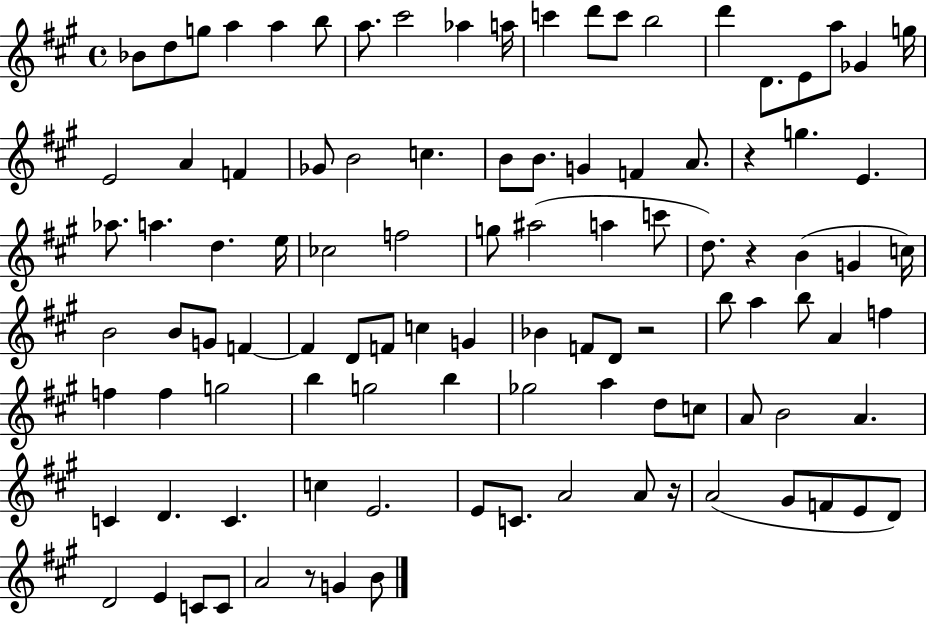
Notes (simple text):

Bb4/e D5/e G5/e A5/q A5/q B5/e A5/e. C#6/h Ab5/q A5/s C6/q D6/e C6/e B5/h D6/q D4/e. E4/e A5/e Gb4/q G5/s E4/h A4/q F4/q Gb4/e B4/h C5/q. B4/e B4/e. G4/q F4/q A4/e. R/q G5/q. E4/q. Ab5/e. A5/q. D5/q. E5/s Cb5/h F5/h G5/e A#5/h A5/q C6/e D5/e. R/q B4/q G4/q C5/s B4/h B4/e G4/e F4/q F4/q D4/e F4/e C5/q G4/q Bb4/q F4/e D4/e R/h B5/e A5/q B5/e A4/q F5/q F5/q F5/q G5/h B5/q G5/h B5/q Gb5/h A5/q D5/e C5/e A4/e B4/h A4/q. C4/q D4/q. C4/q. C5/q E4/h. E4/e C4/e. A4/h A4/e R/s A4/h G#4/e F4/e E4/e D4/e D4/h E4/q C4/e C4/e A4/h R/e G4/q B4/e